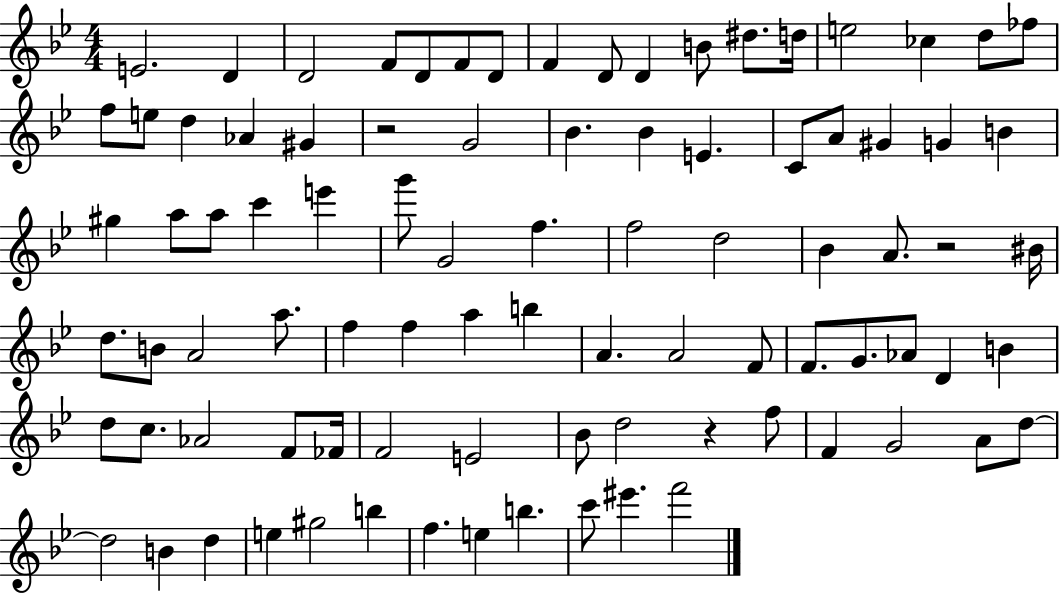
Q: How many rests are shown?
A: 3